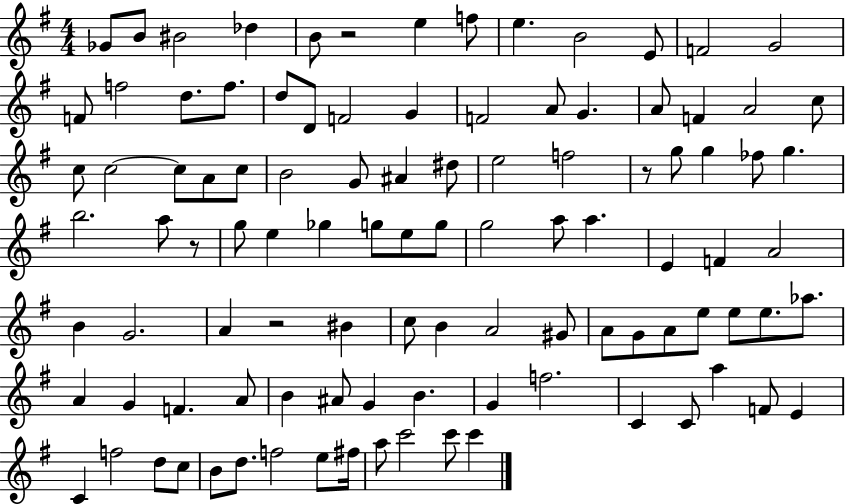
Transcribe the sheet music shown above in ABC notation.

X:1
T:
M:4/4
L:1/8
K:G
_G B ^B4 _d2 | B z4 e2 =f | e3 B4 E | =F4 G4 |
=F =f4 d3/2 =f3/2 | d D =F4 G2 | =F4 A G3 | A =F2 A4 c |
c c4- c A c | B4 G ^A2 ^d | e4 =f4 | z g g2 _f g3 |
b6 a z | g e2 _g2 =g e =g | g4 a a3 | E2 =F2 A4 |
B2 G6 | A2 z4 ^B2 | c B2 A4 ^G | A G A e e e3/2 _a3/2 |
A2 G2 =F3 A | B2 ^A G2 B3 | G2 =f6 | C2 C a2 =F E2 |
C2 =f4 d c | B d3/2 =f4 e ^f/2 | a c'4 c' c'2 |]